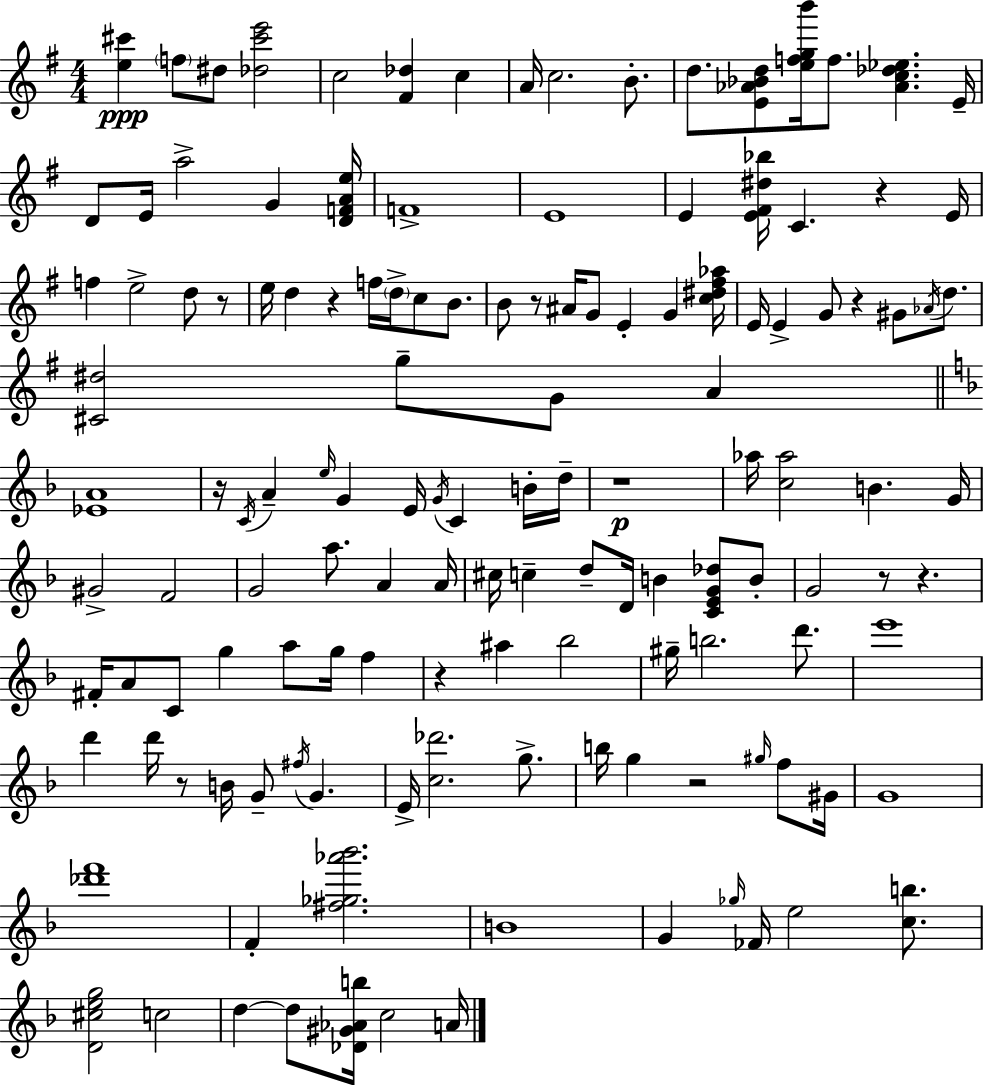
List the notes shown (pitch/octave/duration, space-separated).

[E5,C#6]/q F5/e D#5/e [Db5,C#6,E6]/h C5/h [F#4,Db5]/q C5/q A4/s C5/h. B4/e. D5/e. [E4,Ab4,Bb4,D5]/e [E5,F5,G5,B6]/s F5/e. [Ab4,C5,Db5,Eb5]/q. E4/s D4/e E4/s A5/h G4/q [D4,F4,A4,E5]/s F4/w E4/w E4/q [E4,F#4,D#5,Bb5]/s C4/q. R/q E4/s F5/q E5/h D5/e R/e E5/s D5/q R/q F5/s D5/s C5/e B4/e. B4/e R/e A#4/s G4/e E4/q G4/q [C5,D#5,F#5,Ab5]/s E4/s E4/q G4/e R/q G#4/e {Ab4/s} D5/e. [C#4,D#5]/h G5/e G4/e A4/q [Eb4,A4]/w R/s {C4/s} A4/q {E5/s} G4/q E4/s {G4/s} C4/q B4/s D5/s R/w Ab5/s [C5,Ab5]/h B4/q. G4/s G#4/h F4/h G4/h A5/e. A4/q A4/s C#5/s C5/q D5/e D4/s B4/q [C4,E4,G4,Db5]/e B4/e G4/h R/e R/q. F#4/s A4/e C4/e G5/q A5/e G5/s F5/q R/q A#5/q Bb5/h G#5/s B5/h. D6/e. E6/w D6/q D6/s R/e B4/s G4/e {F#5/s} G4/q. E4/s [C5,Db6]/h. G5/e. B5/s G5/q R/h {G#5/s} F5/e G#4/s G4/w [Db6,F6]/w F4/q [F#5,Gb5,Ab6,Bb6]/h. B4/w G4/q {Gb5/s} Fb4/s E5/h [C5,B5]/e. [D4,C#5,E5,G5]/h C5/h D5/q D5/e [Db4,G#4,Ab4,B5]/s C5/h A4/s